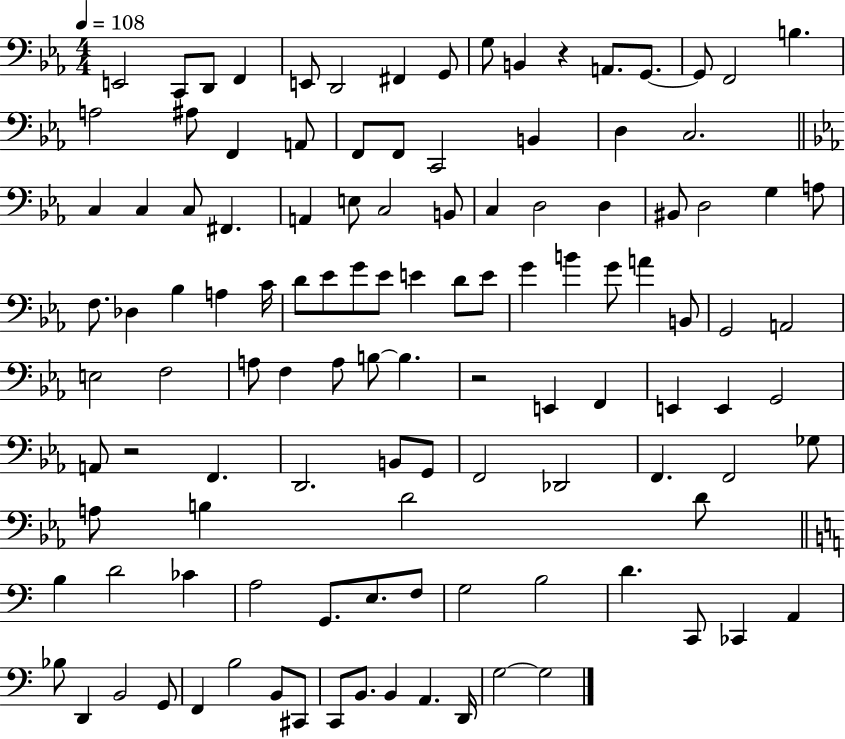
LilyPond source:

{
  \clef bass
  \numericTimeSignature
  \time 4/4
  \key ees \major
  \tempo 4 = 108
  e,2 c,8 d,8 f,4 | e,8 d,2 fis,4 g,8 | g8 b,4 r4 a,8. g,8.~ | g,8 f,2 b4. | \break a2 ais8 f,4 a,8 | f,8 f,8 c,2 b,4 | d4 c2. | \bar "||" \break \key c \minor c4 c4 c8 fis,4. | a,4 e8 c2 b,8 | c4 d2 d4 | bis,8 d2 g4 a8 | \break f8. des4 bes4 a4 c'16 | d'8 ees'8 g'8 ees'8 e'4 d'8 e'8 | g'4 b'4 g'8 a'4 b,8 | g,2 a,2 | \break e2 f2 | a8 f4 a8 b8~ b4. | r2 e,4 f,4 | e,4 e,4 g,2 | \break a,8 r2 f,4. | d,2. b,8 g,8 | f,2 des,2 | f,4. f,2 ges8 | \break a8 b4 d'2 d'8 | \bar "||" \break \key c \major b4 d'2 ces'4 | a2 g,8. e8. f8 | g2 b2 | d'4. c,8 ces,4 a,4 | \break bes8 d,4 b,2 g,8 | f,4 b2 b,8 cis,8 | c,8 b,8. b,4 a,4. d,16 | g2~ g2 | \break \bar "|."
}